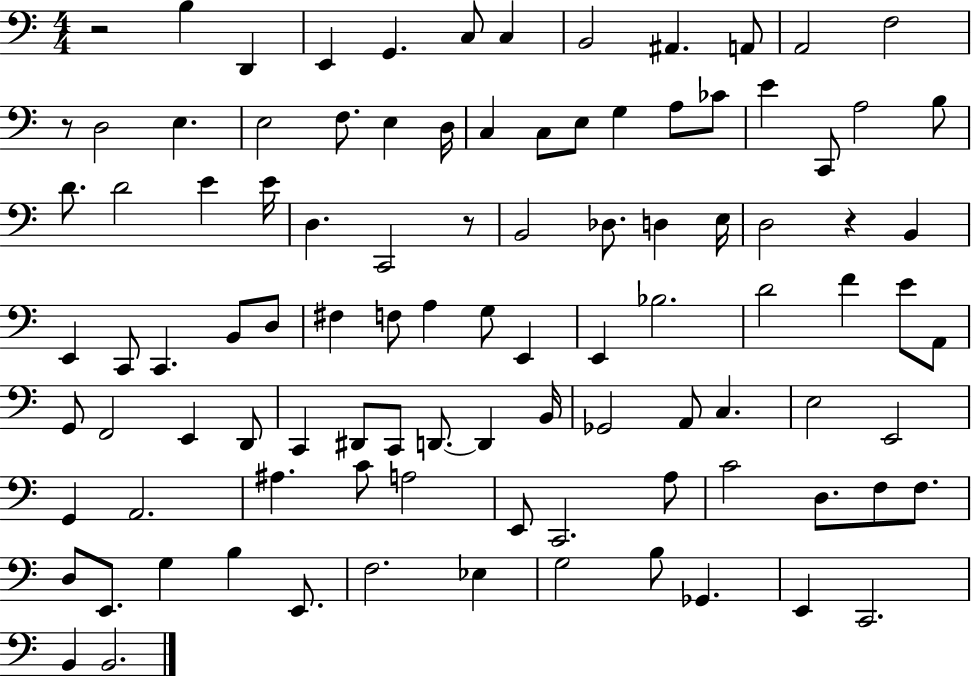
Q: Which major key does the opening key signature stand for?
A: C major